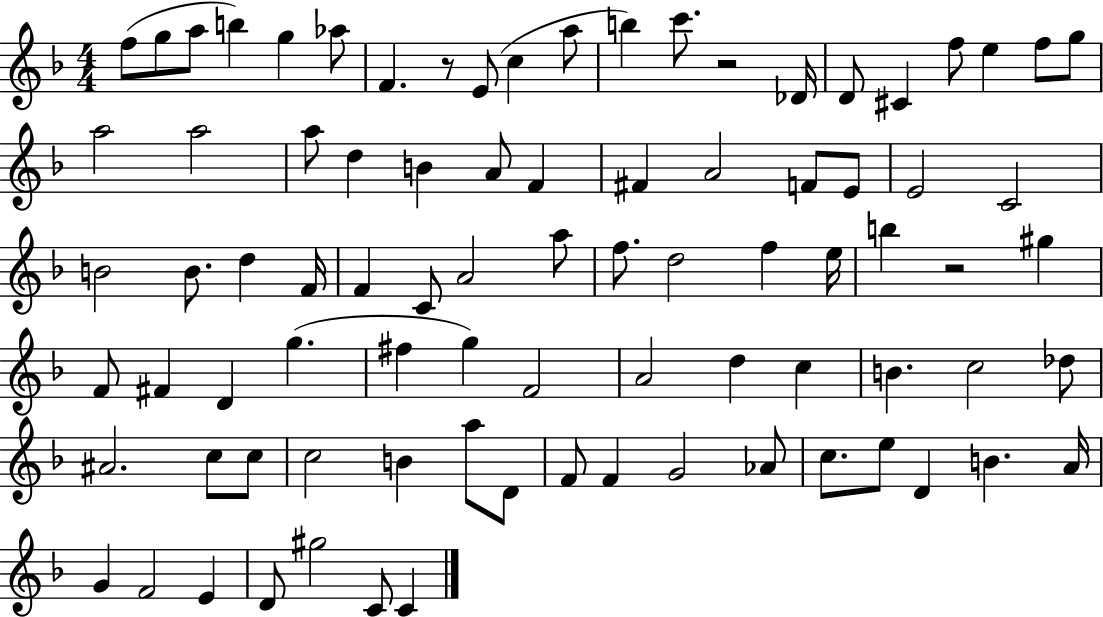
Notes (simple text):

F5/e G5/e A5/e B5/q G5/q Ab5/e F4/q. R/e E4/e C5/q A5/e B5/q C6/e. R/h Db4/s D4/e C#4/q F5/e E5/q F5/e G5/e A5/h A5/h A5/e D5/q B4/q A4/e F4/q F#4/q A4/h F4/e E4/e E4/h C4/h B4/h B4/e. D5/q F4/s F4/q C4/e A4/h A5/e F5/e. D5/h F5/q E5/s B5/q R/h G#5/q F4/e F#4/q D4/q G5/q. F#5/q G5/q F4/h A4/h D5/q C5/q B4/q. C5/h Db5/e A#4/h. C5/e C5/e C5/h B4/q A5/e D4/e F4/e F4/q G4/h Ab4/e C5/e. E5/e D4/q B4/q. A4/s G4/q F4/h E4/q D4/e G#5/h C4/e C4/q